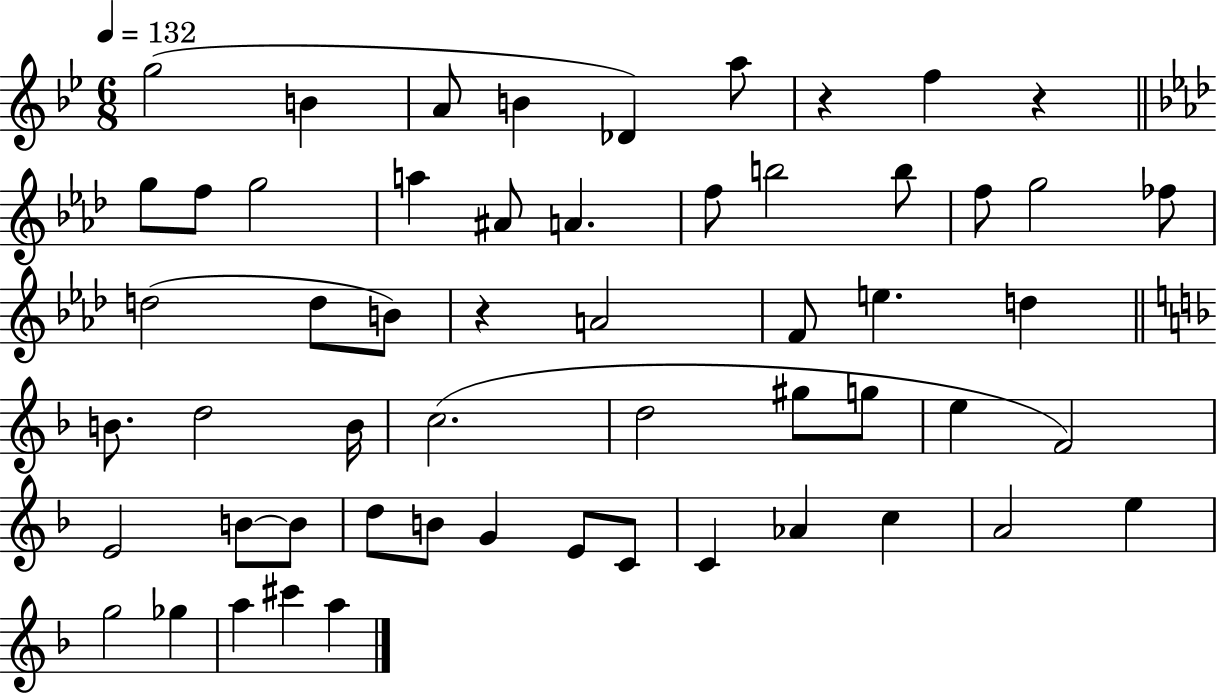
{
  \clef treble
  \numericTimeSignature
  \time 6/8
  \key bes \major
  \tempo 4 = 132
  g''2( b'4 | a'8 b'4 des'4) a''8 | r4 f''4 r4 | \bar "||" \break \key aes \major g''8 f''8 g''2 | a''4 ais'8 a'4. | f''8 b''2 b''8 | f''8 g''2 fes''8 | \break d''2( d''8 b'8) | r4 a'2 | f'8 e''4. d''4 | \bar "||" \break \key d \minor b'8. d''2 b'16 | c''2.( | d''2 gis''8 g''8 | e''4 f'2) | \break e'2 b'8~ b'8 | d''8 b'8 g'4 e'8 c'8 | c'4 aes'4 c''4 | a'2 e''4 | \break g''2 ges''4 | a''4 cis'''4 a''4 | \bar "|."
}